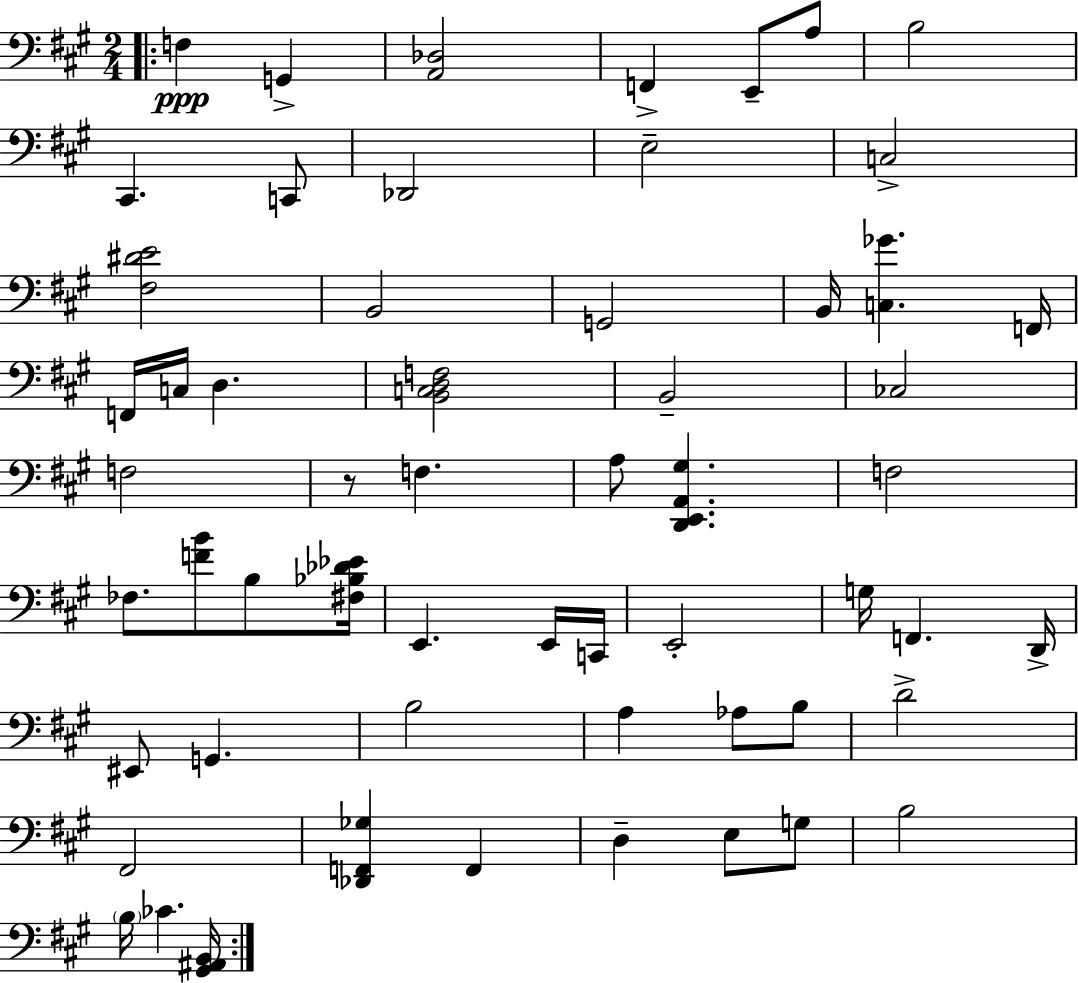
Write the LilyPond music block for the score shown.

{
  \clef bass
  \numericTimeSignature
  \time 2/4
  \key a \major
  \repeat volta 2 { \bar ".|:" f4\ppp g,4-> | <a, des>2 | f,4-> e,8-- a8 | b2 | \break cis,4. c,8 | des,2 | e2-- | c2-> | \break <fis dis' e'>2 | b,2 | g,2 | b,16 <c ges'>4. f,16 | \break f,16 c16 d4. | <b, c d f>2 | b,2-- | ces2 | \break f2 | r8 f4. | a8 <d, e, a, gis>4. | f2 | \break fes8. <f' b'>8 b8 <fis bes des' ees'>16 | e,4. e,16 c,16 | e,2-. | g16 f,4. d,16-> | \break eis,8 g,4. | b2 | a4 aes8 b8 | d'2-> | \break fis,2 | <des, f, ges>4 f,4 | d4-- e8 g8 | b2 | \break \parenthesize b16 ces'4. <gis, ais, b,>16 | }
}